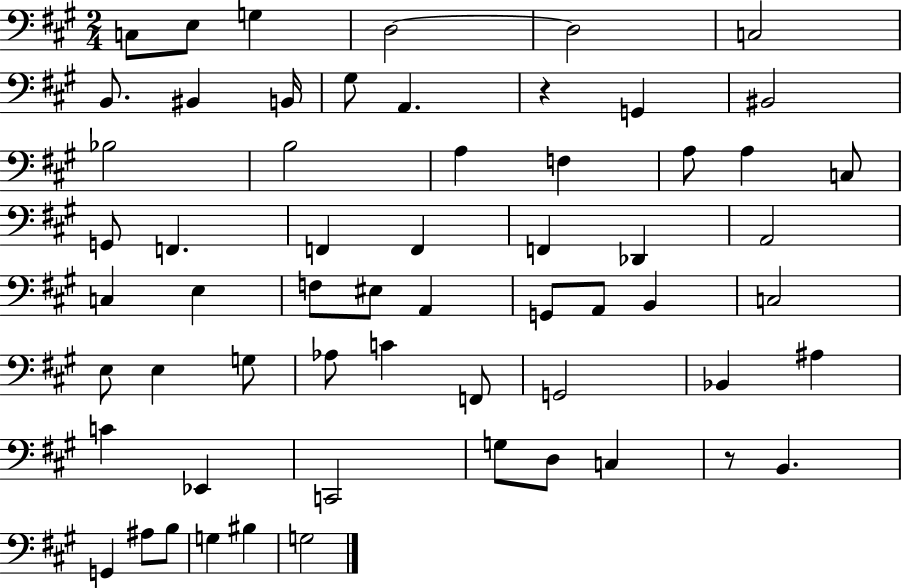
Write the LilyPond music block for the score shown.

{
  \clef bass
  \numericTimeSignature
  \time 2/4
  \key a \major
  c8 e8 g4 | d2~ | d2 | c2 | \break b,8. bis,4 b,16 | gis8 a,4. | r4 g,4 | bis,2 | \break bes2 | b2 | a4 f4 | a8 a4 c8 | \break g,8 f,4. | f,4 f,4 | f,4 des,4 | a,2 | \break c4 e4 | f8 eis8 a,4 | g,8 a,8 b,4 | c2 | \break e8 e4 g8 | aes8 c'4 f,8 | g,2 | bes,4 ais4 | \break c'4 ees,4 | c,2 | g8 d8 c4 | r8 b,4. | \break g,4 ais8 b8 | g4 bis4 | g2 | \bar "|."
}